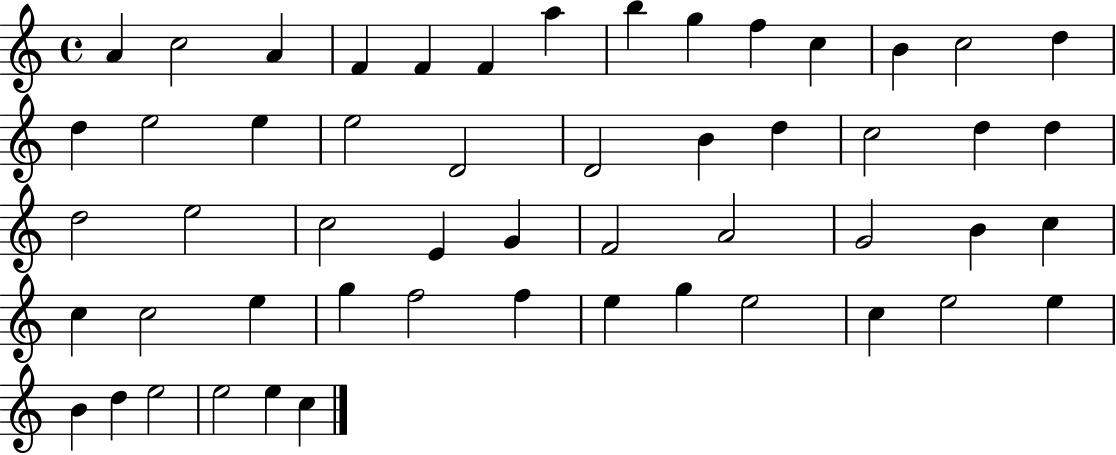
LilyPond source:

{
  \clef treble
  \time 4/4
  \defaultTimeSignature
  \key c \major
  a'4 c''2 a'4 | f'4 f'4 f'4 a''4 | b''4 g''4 f''4 c''4 | b'4 c''2 d''4 | \break d''4 e''2 e''4 | e''2 d'2 | d'2 b'4 d''4 | c''2 d''4 d''4 | \break d''2 e''2 | c''2 e'4 g'4 | f'2 a'2 | g'2 b'4 c''4 | \break c''4 c''2 e''4 | g''4 f''2 f''4 | e''4 g''4 e''2 | c''4 e''2 e''4 | \break b'4 d''4 e''2 | e''2 e''4 c''4 | \bar "|."
}